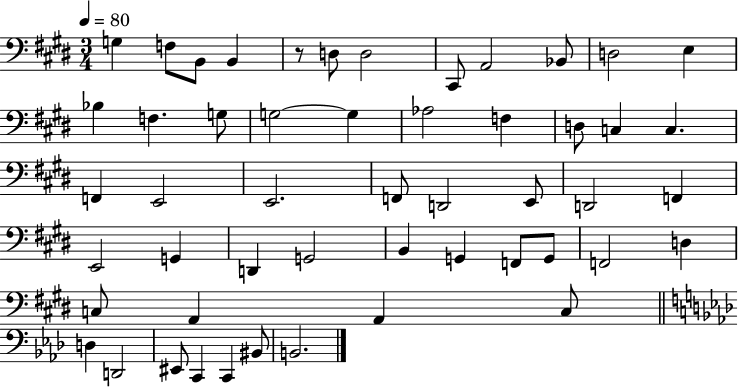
G3/q F3/e B2/e B2/q R/e D3/e D3/h C#2/e A2/h Bb2/e D3/h E3/q Bb3/q F3/q. G3/e G3/h G3/q Ab3/h F3/q D3/e C3/q C3/q. F2/q E2/h E2/h. F2/e D2/h E2/e D2/h F2/q E2/h G2/q D2/q G2/h B2/q G2/q F2/e G2/e F2/h D3/q C3/e A2/q A2/q C3/e D3/q D2/h E#2/e C2/q C2/q B#2/e B2/h.